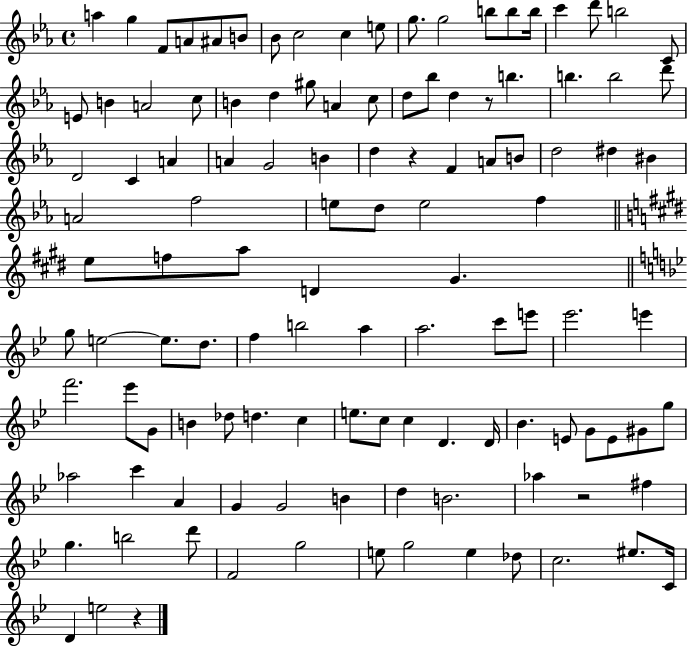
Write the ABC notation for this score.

X:1
T:
M:C
L:1/8
K:Eb
=a2 g2 F =A ^A =B | B c4 c2 =e | g3/2 g4 =b =b =b/2 | c'2 d' =b4 C |
=E =B2 =A4 c | =B2 d2 ^g =A2 c | d b d2 z =b3 | =b3 =b4 d' |
D4 C2 =A2 | =A2 G4 =B2 | d2 z2 F2 =A =B | d4 ^d2 ^B2 |
=A4 f4 | =e d =e4 f2 ||
K:E
e =f a =D2 G3 ||
K:Bb
g =e4- =e3/2 d3/2 | f2 =b4 a2 | a6 c' =e' | e'6 =e'2 |
f'6 e' G | =B2 _d =d3 c2 | =e3/2 c c2 D3 D/2 | B3 =E G =E ^G =g |
_a4 c'2 =A2 | G2 G4 =B2 | d2 =B6 | _a2 z4 ^f2 |
g3 =b4 d' | F4 g4 | =e g4 =e2 _d | c6 ^e3/2 C/2 |
D2 =e4 z2 |]